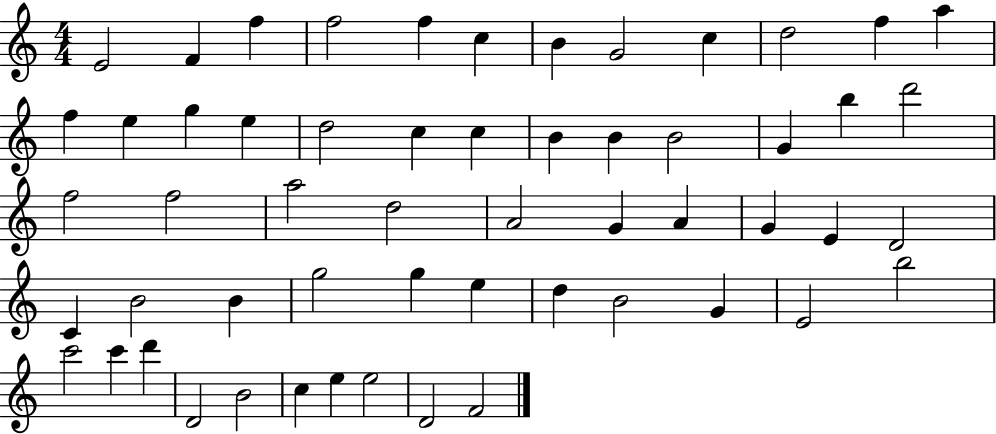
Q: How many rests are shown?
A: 0